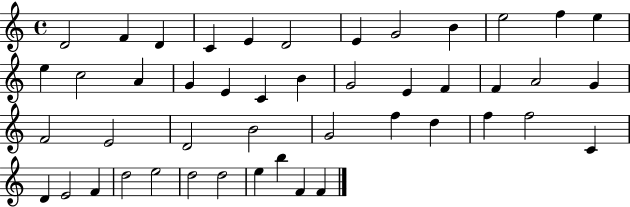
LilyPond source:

{
  \clef treble
  \time 4/4
  \defaultTimeSignature
  \key c \major
  d'2 f'4 d'4 | c'4 e'4 d'2 | e'4 g'2 b'4 | e''2 f''4 e''4 | \break e''4 c''2 a'4 | g'4 e'4 c'4 b'4 | g'2 e'4 f'4 | f'4 a'2 g'4 | \break f'2 e'2 | d'2 b'2 | g'2 f''4 d''4 | f''4 f''2 c'4 | \break d'4 e'2 f'4 | d''2 e''2 | d''2 d''2 | e''4 b''4 f'4 f'4 | \break \bar "|."
}